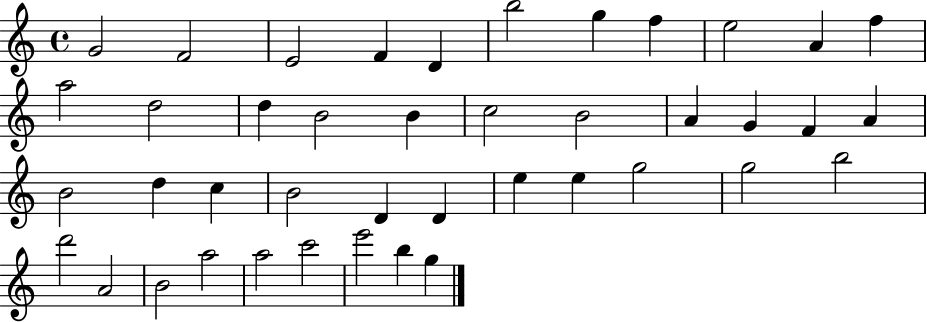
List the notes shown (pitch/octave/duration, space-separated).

G4/h F4/h E4/h F4/q D4/q B5/h G5/q F5/q E5/h A4/q F5/q A5/h D5/h D5/q B4/h B4/q C5/h B4/h A4/q G4/q F4/q A4/q B4/h D5/q C5/q B4/h D4/q D4/q E5/q E5/q G5/h G5/h B5/h D6/h A4/h B4/h A5/h A5/h C6/h E6/h B5/q G5/q